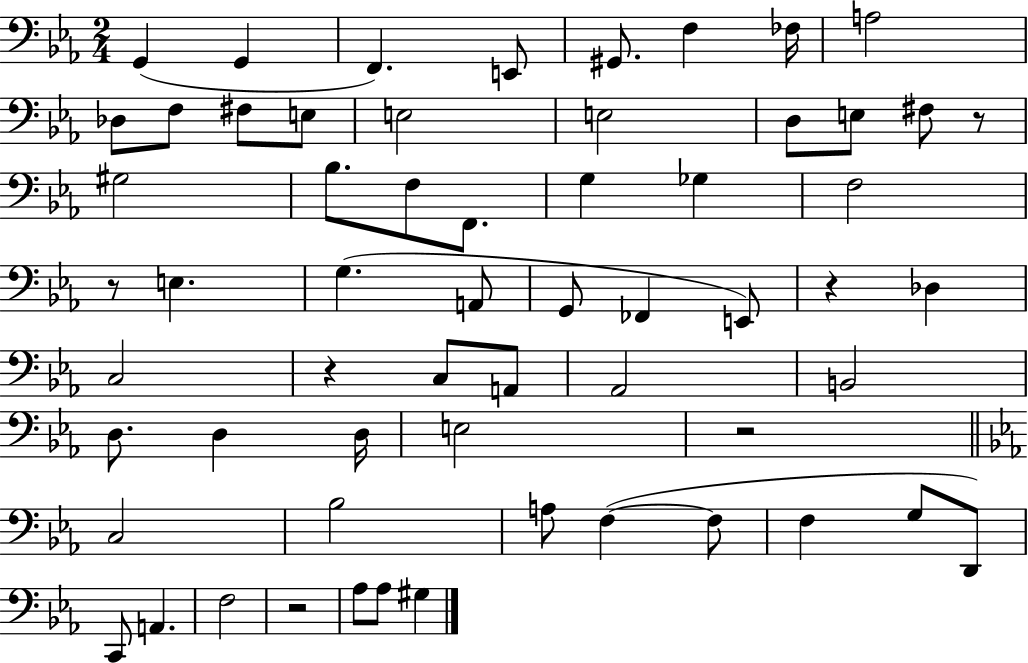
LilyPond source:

{
  \clef bass
  \numericTimeSignature
  \time 2/4
  \key ees \major
  g,4( g,4 | f,4.) e,8 | gis,8. f4 fes16 | a2 | \break des8 f8 fis8 e8 | e2 | e2 | d8 e8 fis8 r8 | \break gis2 | bes8. f8 f,8. | g4 ges4 | f2 | \break r8 e4. | g4.( a,8 | g,8 fes,4 e,8) | r4 des4 | \break c2 | r4 c8 a,8 | aes,2 | b,2 | \break d8. d4 d16 | e2 | r2 | \bar "||" \break \key ees \major c2 | bes2 | a8 f4~( f8 | f4 g8 d,8) | \break c,8 a,4. | f2 | r2 | aes8 aes8 gis4 | \break \bar "|."
}